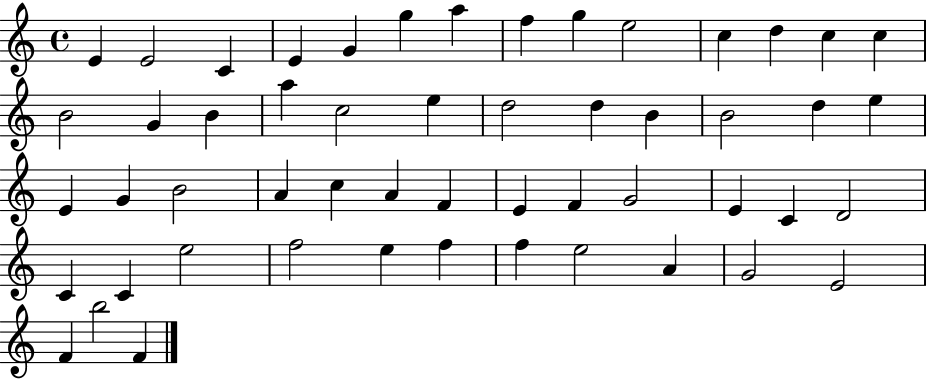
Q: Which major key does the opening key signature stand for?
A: C major